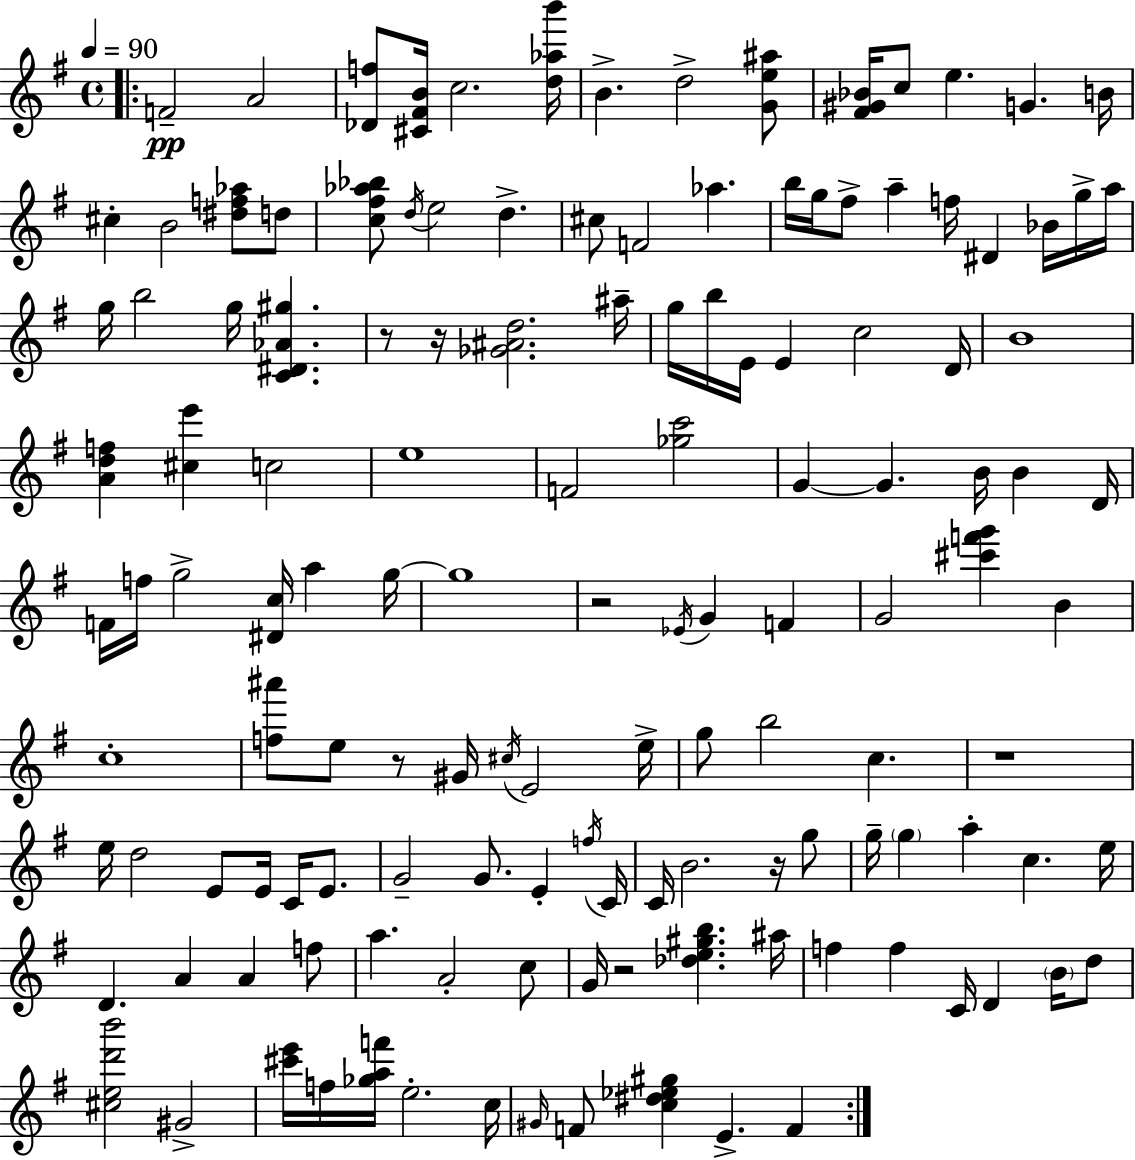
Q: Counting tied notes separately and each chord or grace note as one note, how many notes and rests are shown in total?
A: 135